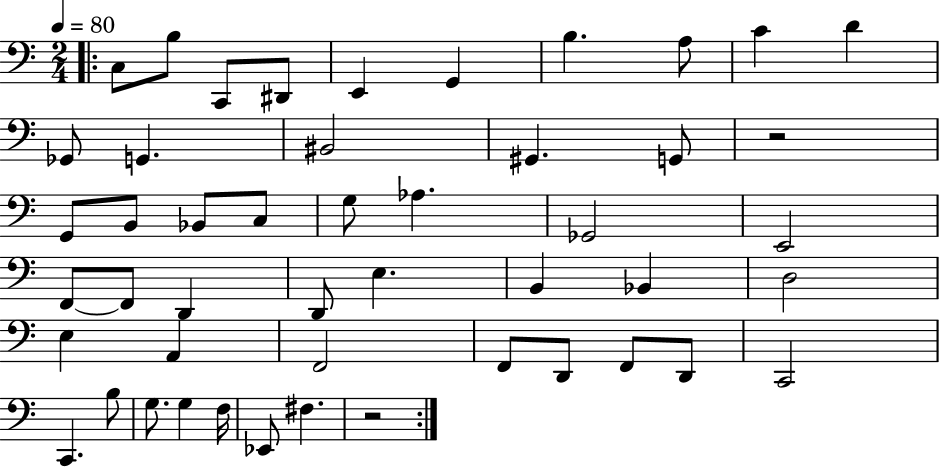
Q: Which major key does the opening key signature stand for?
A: C major